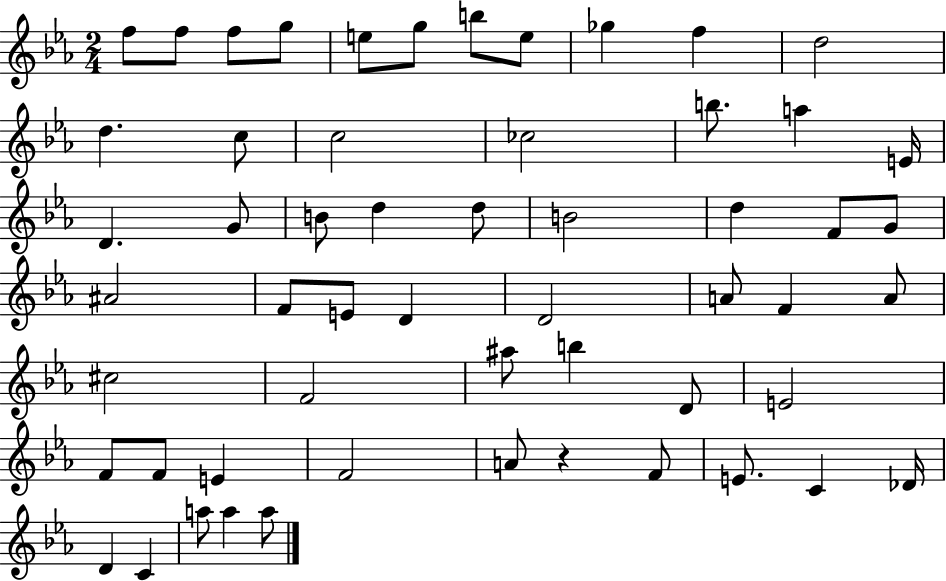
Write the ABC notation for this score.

X:1
T:
M:2/4
L:1/8
K:Eb
f f f g | =e g =b =e | _g2 f2 | d4 |
d3 c | c4 | _c4 | =b3/2 =a2 =E/2 |
D3 G | =B d2 d | =B4 | d2 F G |
^A4 | F =E D2 | D4 | =A F2 =A |
^c4 | F4 | ^a =b2 D | =E4 |
F F =E2 | F4 | =A z2 F | =E3/2 C2 _D/2 |
D2 C2 | =a =a2 =a |]